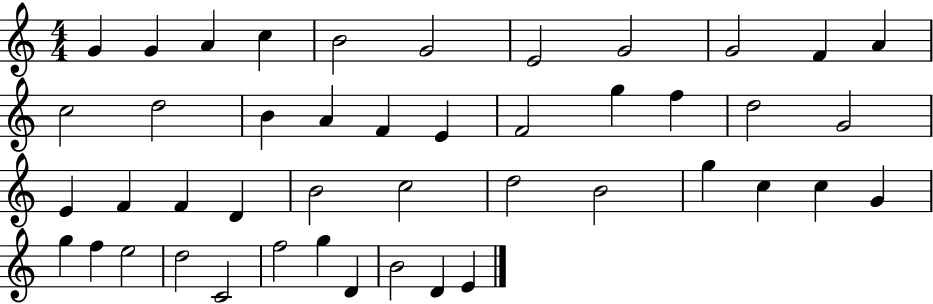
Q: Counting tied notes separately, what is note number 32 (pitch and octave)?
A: C5